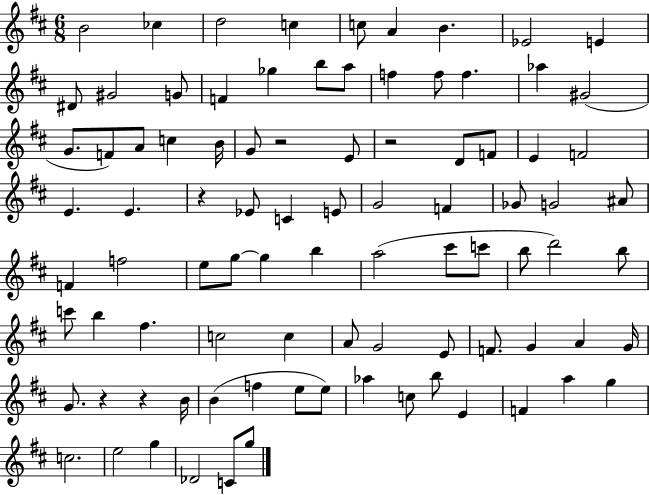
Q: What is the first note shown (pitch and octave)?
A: B4